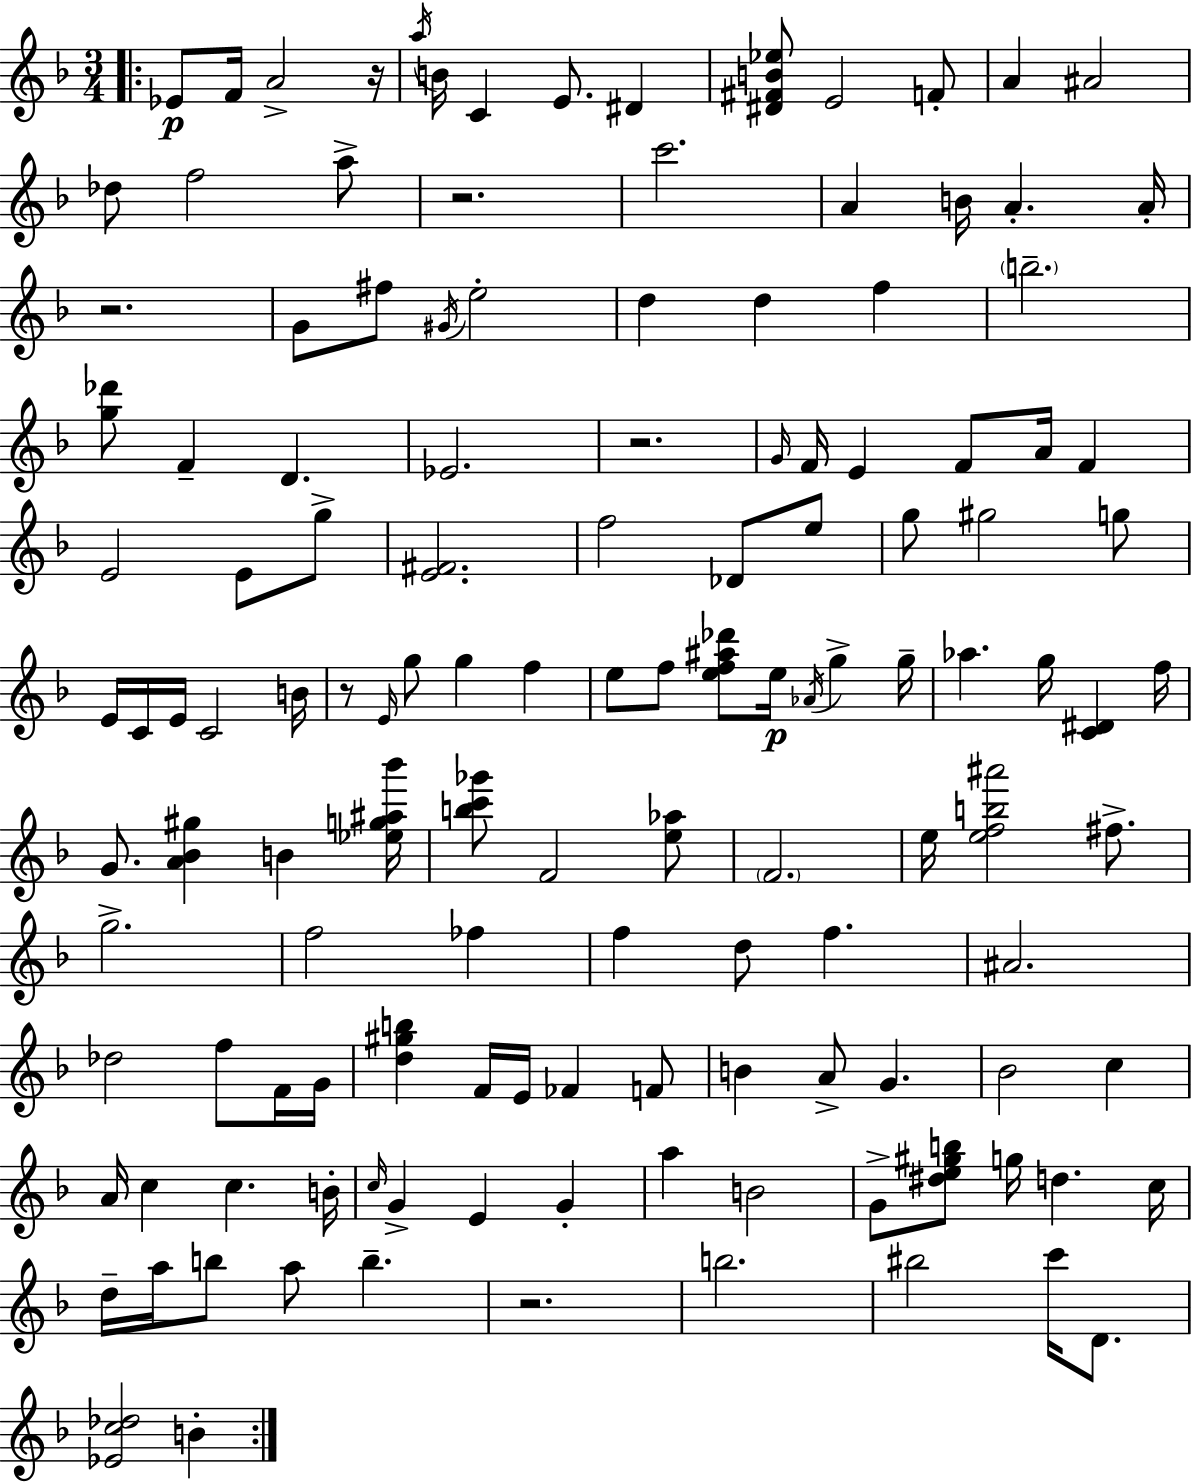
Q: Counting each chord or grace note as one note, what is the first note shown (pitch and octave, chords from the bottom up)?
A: Eb4